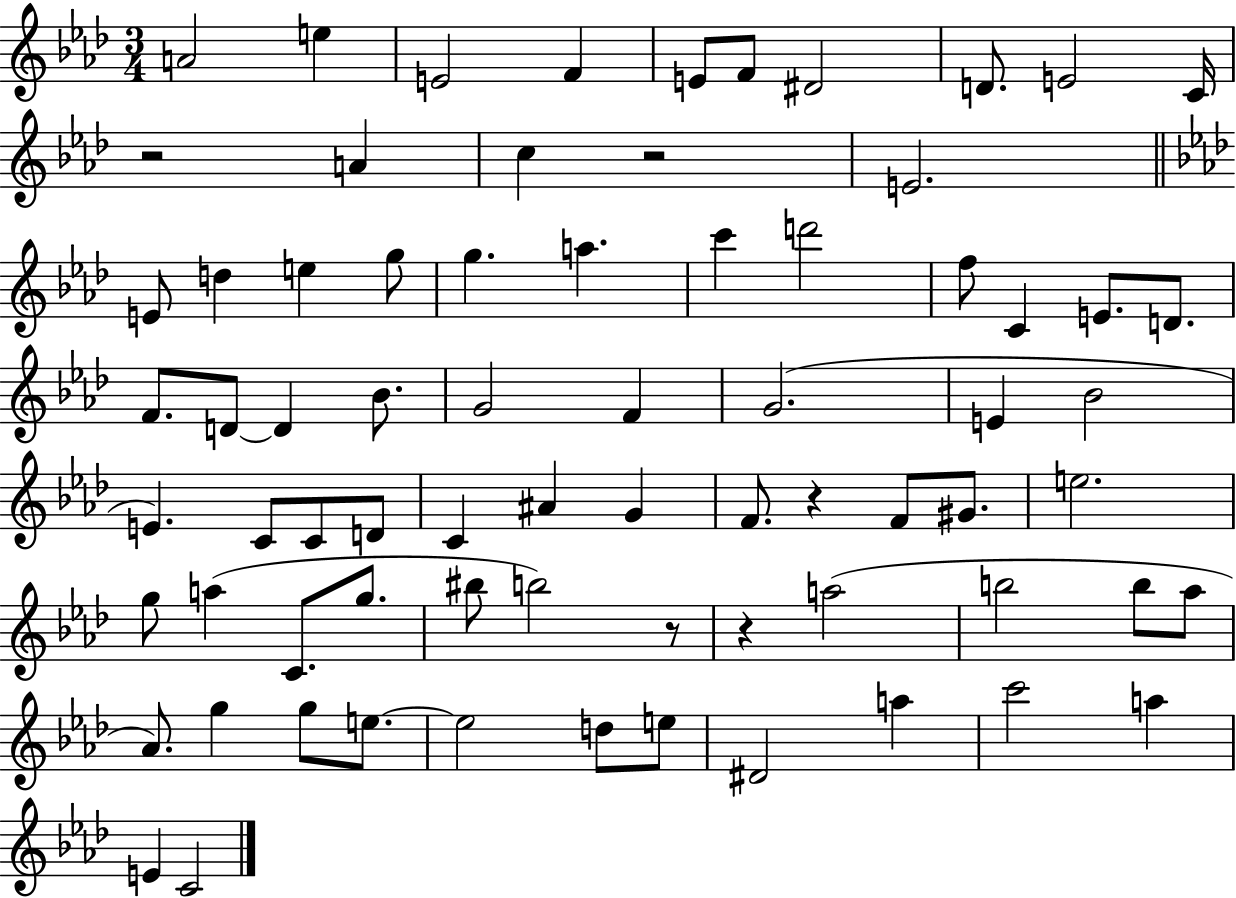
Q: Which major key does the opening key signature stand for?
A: Ab major